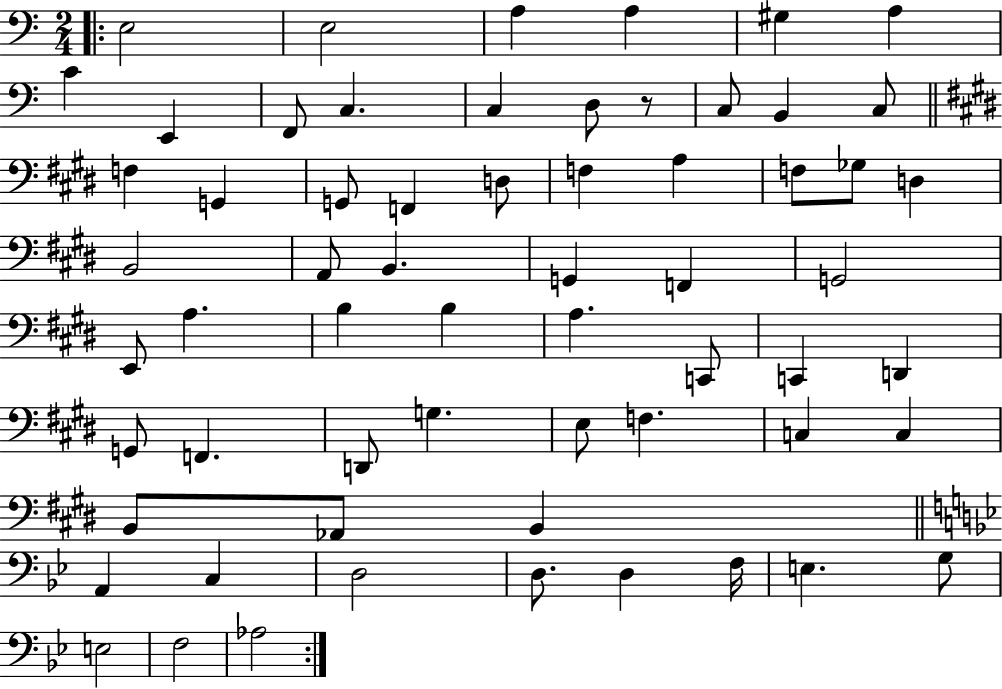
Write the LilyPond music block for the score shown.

{
  \clef bass
  \numericTimeSignature
  \time 2/4
  \key c \major
  \repeat volta 2 { \bar ".|:" e2 | e2 | a4 a4 | gis4 a4 | \break c'4 e,4 | f,8 c4. | c4 d8 r8 | c8 b,4 c8 | \break \bar "||" \break \key e \major f4 g,4 | g,8 f,4 d8 | f4 a4 | f8 ges8 d4 | \break b,2 | a,8 b,4. | g,4 f,4 | g,2 | \break e,8 a4. | b4 b4 | a4. c,8 | c,4 d,4 | \break g,8 f,4. | d,8 g4. | e8 f4. | c4 c4 | \break b,8 aes,8 b,4 | \bar "||" \break \key bes \major a,4 c4 | d2 | d8. d4 f16 | e4. g8 | \break e2 | f2 | aes2 | }
}